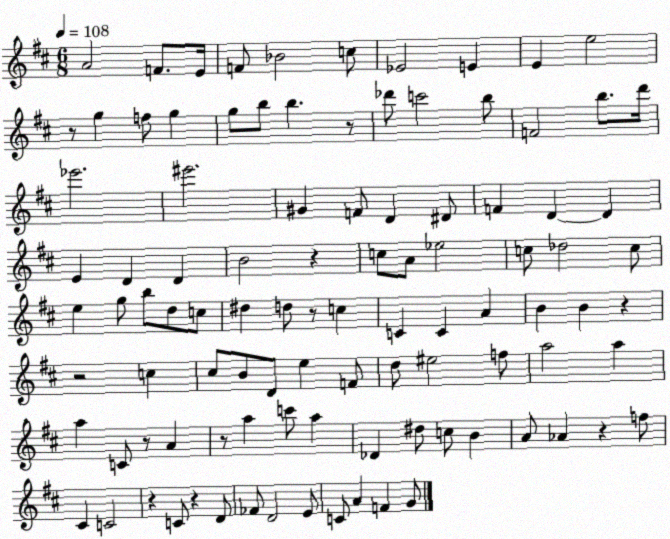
X:1
T:
M:6/8
L:1/8
Q:1/4=108
K:D
A4 =F3/2 E/2 | =F _B4 =c | _E4 =E2 | E2 e4 |
z g2 =f g2 | g b b3 z | _d' =c'4 b | =F4 b3/2 d'/2 |
_e'6 | ^e'6 | ^G2 =F D2 ^D | =F2 D2- D2 |
E2 D2 D2 | B4 z2 | =c A _e4 | =c _d4 =c |
e2 g b d =c | ^d2 =d z =c2 | =C2 =C2 A2 | B2 B2 z2 |
z4 =c2 | c B D e2 =F | d ^e4 =f | a4 a2 |
a2 =C z A2 | z a2 =c' a2 | _D2 ^d =c B2 | A _A2 z2 =f |
C2 =C4 | z2 =C z2 D | _F D4 E | =C A2 =F2 G |]